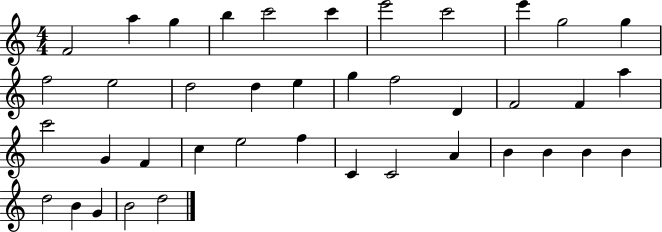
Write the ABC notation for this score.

X:1
T:
M:4/4
L:1/8
K:C
F4 a2 g2 | b2 c'4 c'2 | e'4 c'4 | e'2 g4 g2 |
f4 e4 | d4 d2 e2 | g2 f4 D2 | F4 F2 a2 |
c'4 G2 F2 | c2 e4 f2 | C2 C4 A2 | B2 B2 B2 B2 |
d4 B2 G2 | B4 d4 |]